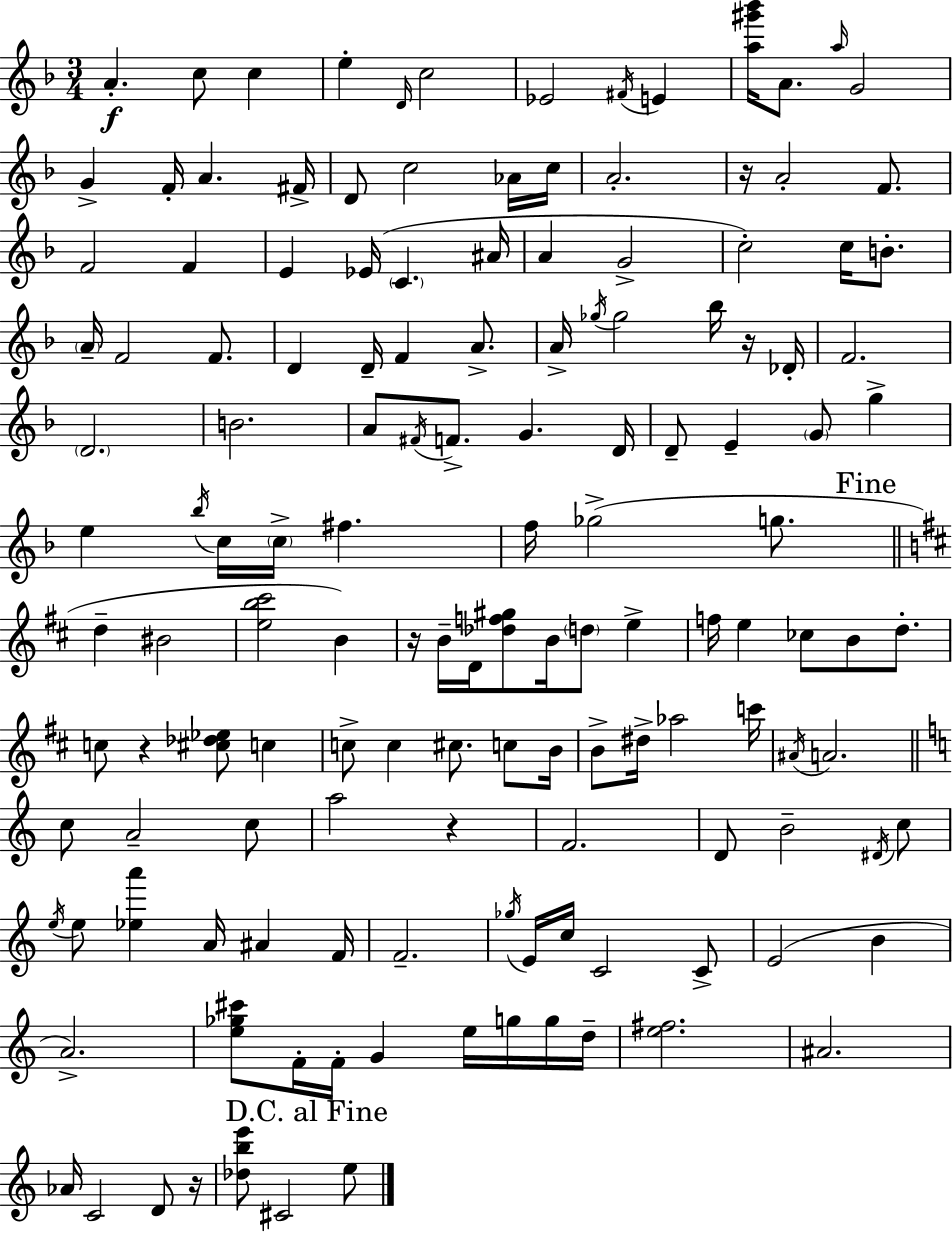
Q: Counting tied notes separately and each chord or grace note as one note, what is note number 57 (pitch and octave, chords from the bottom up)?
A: E4